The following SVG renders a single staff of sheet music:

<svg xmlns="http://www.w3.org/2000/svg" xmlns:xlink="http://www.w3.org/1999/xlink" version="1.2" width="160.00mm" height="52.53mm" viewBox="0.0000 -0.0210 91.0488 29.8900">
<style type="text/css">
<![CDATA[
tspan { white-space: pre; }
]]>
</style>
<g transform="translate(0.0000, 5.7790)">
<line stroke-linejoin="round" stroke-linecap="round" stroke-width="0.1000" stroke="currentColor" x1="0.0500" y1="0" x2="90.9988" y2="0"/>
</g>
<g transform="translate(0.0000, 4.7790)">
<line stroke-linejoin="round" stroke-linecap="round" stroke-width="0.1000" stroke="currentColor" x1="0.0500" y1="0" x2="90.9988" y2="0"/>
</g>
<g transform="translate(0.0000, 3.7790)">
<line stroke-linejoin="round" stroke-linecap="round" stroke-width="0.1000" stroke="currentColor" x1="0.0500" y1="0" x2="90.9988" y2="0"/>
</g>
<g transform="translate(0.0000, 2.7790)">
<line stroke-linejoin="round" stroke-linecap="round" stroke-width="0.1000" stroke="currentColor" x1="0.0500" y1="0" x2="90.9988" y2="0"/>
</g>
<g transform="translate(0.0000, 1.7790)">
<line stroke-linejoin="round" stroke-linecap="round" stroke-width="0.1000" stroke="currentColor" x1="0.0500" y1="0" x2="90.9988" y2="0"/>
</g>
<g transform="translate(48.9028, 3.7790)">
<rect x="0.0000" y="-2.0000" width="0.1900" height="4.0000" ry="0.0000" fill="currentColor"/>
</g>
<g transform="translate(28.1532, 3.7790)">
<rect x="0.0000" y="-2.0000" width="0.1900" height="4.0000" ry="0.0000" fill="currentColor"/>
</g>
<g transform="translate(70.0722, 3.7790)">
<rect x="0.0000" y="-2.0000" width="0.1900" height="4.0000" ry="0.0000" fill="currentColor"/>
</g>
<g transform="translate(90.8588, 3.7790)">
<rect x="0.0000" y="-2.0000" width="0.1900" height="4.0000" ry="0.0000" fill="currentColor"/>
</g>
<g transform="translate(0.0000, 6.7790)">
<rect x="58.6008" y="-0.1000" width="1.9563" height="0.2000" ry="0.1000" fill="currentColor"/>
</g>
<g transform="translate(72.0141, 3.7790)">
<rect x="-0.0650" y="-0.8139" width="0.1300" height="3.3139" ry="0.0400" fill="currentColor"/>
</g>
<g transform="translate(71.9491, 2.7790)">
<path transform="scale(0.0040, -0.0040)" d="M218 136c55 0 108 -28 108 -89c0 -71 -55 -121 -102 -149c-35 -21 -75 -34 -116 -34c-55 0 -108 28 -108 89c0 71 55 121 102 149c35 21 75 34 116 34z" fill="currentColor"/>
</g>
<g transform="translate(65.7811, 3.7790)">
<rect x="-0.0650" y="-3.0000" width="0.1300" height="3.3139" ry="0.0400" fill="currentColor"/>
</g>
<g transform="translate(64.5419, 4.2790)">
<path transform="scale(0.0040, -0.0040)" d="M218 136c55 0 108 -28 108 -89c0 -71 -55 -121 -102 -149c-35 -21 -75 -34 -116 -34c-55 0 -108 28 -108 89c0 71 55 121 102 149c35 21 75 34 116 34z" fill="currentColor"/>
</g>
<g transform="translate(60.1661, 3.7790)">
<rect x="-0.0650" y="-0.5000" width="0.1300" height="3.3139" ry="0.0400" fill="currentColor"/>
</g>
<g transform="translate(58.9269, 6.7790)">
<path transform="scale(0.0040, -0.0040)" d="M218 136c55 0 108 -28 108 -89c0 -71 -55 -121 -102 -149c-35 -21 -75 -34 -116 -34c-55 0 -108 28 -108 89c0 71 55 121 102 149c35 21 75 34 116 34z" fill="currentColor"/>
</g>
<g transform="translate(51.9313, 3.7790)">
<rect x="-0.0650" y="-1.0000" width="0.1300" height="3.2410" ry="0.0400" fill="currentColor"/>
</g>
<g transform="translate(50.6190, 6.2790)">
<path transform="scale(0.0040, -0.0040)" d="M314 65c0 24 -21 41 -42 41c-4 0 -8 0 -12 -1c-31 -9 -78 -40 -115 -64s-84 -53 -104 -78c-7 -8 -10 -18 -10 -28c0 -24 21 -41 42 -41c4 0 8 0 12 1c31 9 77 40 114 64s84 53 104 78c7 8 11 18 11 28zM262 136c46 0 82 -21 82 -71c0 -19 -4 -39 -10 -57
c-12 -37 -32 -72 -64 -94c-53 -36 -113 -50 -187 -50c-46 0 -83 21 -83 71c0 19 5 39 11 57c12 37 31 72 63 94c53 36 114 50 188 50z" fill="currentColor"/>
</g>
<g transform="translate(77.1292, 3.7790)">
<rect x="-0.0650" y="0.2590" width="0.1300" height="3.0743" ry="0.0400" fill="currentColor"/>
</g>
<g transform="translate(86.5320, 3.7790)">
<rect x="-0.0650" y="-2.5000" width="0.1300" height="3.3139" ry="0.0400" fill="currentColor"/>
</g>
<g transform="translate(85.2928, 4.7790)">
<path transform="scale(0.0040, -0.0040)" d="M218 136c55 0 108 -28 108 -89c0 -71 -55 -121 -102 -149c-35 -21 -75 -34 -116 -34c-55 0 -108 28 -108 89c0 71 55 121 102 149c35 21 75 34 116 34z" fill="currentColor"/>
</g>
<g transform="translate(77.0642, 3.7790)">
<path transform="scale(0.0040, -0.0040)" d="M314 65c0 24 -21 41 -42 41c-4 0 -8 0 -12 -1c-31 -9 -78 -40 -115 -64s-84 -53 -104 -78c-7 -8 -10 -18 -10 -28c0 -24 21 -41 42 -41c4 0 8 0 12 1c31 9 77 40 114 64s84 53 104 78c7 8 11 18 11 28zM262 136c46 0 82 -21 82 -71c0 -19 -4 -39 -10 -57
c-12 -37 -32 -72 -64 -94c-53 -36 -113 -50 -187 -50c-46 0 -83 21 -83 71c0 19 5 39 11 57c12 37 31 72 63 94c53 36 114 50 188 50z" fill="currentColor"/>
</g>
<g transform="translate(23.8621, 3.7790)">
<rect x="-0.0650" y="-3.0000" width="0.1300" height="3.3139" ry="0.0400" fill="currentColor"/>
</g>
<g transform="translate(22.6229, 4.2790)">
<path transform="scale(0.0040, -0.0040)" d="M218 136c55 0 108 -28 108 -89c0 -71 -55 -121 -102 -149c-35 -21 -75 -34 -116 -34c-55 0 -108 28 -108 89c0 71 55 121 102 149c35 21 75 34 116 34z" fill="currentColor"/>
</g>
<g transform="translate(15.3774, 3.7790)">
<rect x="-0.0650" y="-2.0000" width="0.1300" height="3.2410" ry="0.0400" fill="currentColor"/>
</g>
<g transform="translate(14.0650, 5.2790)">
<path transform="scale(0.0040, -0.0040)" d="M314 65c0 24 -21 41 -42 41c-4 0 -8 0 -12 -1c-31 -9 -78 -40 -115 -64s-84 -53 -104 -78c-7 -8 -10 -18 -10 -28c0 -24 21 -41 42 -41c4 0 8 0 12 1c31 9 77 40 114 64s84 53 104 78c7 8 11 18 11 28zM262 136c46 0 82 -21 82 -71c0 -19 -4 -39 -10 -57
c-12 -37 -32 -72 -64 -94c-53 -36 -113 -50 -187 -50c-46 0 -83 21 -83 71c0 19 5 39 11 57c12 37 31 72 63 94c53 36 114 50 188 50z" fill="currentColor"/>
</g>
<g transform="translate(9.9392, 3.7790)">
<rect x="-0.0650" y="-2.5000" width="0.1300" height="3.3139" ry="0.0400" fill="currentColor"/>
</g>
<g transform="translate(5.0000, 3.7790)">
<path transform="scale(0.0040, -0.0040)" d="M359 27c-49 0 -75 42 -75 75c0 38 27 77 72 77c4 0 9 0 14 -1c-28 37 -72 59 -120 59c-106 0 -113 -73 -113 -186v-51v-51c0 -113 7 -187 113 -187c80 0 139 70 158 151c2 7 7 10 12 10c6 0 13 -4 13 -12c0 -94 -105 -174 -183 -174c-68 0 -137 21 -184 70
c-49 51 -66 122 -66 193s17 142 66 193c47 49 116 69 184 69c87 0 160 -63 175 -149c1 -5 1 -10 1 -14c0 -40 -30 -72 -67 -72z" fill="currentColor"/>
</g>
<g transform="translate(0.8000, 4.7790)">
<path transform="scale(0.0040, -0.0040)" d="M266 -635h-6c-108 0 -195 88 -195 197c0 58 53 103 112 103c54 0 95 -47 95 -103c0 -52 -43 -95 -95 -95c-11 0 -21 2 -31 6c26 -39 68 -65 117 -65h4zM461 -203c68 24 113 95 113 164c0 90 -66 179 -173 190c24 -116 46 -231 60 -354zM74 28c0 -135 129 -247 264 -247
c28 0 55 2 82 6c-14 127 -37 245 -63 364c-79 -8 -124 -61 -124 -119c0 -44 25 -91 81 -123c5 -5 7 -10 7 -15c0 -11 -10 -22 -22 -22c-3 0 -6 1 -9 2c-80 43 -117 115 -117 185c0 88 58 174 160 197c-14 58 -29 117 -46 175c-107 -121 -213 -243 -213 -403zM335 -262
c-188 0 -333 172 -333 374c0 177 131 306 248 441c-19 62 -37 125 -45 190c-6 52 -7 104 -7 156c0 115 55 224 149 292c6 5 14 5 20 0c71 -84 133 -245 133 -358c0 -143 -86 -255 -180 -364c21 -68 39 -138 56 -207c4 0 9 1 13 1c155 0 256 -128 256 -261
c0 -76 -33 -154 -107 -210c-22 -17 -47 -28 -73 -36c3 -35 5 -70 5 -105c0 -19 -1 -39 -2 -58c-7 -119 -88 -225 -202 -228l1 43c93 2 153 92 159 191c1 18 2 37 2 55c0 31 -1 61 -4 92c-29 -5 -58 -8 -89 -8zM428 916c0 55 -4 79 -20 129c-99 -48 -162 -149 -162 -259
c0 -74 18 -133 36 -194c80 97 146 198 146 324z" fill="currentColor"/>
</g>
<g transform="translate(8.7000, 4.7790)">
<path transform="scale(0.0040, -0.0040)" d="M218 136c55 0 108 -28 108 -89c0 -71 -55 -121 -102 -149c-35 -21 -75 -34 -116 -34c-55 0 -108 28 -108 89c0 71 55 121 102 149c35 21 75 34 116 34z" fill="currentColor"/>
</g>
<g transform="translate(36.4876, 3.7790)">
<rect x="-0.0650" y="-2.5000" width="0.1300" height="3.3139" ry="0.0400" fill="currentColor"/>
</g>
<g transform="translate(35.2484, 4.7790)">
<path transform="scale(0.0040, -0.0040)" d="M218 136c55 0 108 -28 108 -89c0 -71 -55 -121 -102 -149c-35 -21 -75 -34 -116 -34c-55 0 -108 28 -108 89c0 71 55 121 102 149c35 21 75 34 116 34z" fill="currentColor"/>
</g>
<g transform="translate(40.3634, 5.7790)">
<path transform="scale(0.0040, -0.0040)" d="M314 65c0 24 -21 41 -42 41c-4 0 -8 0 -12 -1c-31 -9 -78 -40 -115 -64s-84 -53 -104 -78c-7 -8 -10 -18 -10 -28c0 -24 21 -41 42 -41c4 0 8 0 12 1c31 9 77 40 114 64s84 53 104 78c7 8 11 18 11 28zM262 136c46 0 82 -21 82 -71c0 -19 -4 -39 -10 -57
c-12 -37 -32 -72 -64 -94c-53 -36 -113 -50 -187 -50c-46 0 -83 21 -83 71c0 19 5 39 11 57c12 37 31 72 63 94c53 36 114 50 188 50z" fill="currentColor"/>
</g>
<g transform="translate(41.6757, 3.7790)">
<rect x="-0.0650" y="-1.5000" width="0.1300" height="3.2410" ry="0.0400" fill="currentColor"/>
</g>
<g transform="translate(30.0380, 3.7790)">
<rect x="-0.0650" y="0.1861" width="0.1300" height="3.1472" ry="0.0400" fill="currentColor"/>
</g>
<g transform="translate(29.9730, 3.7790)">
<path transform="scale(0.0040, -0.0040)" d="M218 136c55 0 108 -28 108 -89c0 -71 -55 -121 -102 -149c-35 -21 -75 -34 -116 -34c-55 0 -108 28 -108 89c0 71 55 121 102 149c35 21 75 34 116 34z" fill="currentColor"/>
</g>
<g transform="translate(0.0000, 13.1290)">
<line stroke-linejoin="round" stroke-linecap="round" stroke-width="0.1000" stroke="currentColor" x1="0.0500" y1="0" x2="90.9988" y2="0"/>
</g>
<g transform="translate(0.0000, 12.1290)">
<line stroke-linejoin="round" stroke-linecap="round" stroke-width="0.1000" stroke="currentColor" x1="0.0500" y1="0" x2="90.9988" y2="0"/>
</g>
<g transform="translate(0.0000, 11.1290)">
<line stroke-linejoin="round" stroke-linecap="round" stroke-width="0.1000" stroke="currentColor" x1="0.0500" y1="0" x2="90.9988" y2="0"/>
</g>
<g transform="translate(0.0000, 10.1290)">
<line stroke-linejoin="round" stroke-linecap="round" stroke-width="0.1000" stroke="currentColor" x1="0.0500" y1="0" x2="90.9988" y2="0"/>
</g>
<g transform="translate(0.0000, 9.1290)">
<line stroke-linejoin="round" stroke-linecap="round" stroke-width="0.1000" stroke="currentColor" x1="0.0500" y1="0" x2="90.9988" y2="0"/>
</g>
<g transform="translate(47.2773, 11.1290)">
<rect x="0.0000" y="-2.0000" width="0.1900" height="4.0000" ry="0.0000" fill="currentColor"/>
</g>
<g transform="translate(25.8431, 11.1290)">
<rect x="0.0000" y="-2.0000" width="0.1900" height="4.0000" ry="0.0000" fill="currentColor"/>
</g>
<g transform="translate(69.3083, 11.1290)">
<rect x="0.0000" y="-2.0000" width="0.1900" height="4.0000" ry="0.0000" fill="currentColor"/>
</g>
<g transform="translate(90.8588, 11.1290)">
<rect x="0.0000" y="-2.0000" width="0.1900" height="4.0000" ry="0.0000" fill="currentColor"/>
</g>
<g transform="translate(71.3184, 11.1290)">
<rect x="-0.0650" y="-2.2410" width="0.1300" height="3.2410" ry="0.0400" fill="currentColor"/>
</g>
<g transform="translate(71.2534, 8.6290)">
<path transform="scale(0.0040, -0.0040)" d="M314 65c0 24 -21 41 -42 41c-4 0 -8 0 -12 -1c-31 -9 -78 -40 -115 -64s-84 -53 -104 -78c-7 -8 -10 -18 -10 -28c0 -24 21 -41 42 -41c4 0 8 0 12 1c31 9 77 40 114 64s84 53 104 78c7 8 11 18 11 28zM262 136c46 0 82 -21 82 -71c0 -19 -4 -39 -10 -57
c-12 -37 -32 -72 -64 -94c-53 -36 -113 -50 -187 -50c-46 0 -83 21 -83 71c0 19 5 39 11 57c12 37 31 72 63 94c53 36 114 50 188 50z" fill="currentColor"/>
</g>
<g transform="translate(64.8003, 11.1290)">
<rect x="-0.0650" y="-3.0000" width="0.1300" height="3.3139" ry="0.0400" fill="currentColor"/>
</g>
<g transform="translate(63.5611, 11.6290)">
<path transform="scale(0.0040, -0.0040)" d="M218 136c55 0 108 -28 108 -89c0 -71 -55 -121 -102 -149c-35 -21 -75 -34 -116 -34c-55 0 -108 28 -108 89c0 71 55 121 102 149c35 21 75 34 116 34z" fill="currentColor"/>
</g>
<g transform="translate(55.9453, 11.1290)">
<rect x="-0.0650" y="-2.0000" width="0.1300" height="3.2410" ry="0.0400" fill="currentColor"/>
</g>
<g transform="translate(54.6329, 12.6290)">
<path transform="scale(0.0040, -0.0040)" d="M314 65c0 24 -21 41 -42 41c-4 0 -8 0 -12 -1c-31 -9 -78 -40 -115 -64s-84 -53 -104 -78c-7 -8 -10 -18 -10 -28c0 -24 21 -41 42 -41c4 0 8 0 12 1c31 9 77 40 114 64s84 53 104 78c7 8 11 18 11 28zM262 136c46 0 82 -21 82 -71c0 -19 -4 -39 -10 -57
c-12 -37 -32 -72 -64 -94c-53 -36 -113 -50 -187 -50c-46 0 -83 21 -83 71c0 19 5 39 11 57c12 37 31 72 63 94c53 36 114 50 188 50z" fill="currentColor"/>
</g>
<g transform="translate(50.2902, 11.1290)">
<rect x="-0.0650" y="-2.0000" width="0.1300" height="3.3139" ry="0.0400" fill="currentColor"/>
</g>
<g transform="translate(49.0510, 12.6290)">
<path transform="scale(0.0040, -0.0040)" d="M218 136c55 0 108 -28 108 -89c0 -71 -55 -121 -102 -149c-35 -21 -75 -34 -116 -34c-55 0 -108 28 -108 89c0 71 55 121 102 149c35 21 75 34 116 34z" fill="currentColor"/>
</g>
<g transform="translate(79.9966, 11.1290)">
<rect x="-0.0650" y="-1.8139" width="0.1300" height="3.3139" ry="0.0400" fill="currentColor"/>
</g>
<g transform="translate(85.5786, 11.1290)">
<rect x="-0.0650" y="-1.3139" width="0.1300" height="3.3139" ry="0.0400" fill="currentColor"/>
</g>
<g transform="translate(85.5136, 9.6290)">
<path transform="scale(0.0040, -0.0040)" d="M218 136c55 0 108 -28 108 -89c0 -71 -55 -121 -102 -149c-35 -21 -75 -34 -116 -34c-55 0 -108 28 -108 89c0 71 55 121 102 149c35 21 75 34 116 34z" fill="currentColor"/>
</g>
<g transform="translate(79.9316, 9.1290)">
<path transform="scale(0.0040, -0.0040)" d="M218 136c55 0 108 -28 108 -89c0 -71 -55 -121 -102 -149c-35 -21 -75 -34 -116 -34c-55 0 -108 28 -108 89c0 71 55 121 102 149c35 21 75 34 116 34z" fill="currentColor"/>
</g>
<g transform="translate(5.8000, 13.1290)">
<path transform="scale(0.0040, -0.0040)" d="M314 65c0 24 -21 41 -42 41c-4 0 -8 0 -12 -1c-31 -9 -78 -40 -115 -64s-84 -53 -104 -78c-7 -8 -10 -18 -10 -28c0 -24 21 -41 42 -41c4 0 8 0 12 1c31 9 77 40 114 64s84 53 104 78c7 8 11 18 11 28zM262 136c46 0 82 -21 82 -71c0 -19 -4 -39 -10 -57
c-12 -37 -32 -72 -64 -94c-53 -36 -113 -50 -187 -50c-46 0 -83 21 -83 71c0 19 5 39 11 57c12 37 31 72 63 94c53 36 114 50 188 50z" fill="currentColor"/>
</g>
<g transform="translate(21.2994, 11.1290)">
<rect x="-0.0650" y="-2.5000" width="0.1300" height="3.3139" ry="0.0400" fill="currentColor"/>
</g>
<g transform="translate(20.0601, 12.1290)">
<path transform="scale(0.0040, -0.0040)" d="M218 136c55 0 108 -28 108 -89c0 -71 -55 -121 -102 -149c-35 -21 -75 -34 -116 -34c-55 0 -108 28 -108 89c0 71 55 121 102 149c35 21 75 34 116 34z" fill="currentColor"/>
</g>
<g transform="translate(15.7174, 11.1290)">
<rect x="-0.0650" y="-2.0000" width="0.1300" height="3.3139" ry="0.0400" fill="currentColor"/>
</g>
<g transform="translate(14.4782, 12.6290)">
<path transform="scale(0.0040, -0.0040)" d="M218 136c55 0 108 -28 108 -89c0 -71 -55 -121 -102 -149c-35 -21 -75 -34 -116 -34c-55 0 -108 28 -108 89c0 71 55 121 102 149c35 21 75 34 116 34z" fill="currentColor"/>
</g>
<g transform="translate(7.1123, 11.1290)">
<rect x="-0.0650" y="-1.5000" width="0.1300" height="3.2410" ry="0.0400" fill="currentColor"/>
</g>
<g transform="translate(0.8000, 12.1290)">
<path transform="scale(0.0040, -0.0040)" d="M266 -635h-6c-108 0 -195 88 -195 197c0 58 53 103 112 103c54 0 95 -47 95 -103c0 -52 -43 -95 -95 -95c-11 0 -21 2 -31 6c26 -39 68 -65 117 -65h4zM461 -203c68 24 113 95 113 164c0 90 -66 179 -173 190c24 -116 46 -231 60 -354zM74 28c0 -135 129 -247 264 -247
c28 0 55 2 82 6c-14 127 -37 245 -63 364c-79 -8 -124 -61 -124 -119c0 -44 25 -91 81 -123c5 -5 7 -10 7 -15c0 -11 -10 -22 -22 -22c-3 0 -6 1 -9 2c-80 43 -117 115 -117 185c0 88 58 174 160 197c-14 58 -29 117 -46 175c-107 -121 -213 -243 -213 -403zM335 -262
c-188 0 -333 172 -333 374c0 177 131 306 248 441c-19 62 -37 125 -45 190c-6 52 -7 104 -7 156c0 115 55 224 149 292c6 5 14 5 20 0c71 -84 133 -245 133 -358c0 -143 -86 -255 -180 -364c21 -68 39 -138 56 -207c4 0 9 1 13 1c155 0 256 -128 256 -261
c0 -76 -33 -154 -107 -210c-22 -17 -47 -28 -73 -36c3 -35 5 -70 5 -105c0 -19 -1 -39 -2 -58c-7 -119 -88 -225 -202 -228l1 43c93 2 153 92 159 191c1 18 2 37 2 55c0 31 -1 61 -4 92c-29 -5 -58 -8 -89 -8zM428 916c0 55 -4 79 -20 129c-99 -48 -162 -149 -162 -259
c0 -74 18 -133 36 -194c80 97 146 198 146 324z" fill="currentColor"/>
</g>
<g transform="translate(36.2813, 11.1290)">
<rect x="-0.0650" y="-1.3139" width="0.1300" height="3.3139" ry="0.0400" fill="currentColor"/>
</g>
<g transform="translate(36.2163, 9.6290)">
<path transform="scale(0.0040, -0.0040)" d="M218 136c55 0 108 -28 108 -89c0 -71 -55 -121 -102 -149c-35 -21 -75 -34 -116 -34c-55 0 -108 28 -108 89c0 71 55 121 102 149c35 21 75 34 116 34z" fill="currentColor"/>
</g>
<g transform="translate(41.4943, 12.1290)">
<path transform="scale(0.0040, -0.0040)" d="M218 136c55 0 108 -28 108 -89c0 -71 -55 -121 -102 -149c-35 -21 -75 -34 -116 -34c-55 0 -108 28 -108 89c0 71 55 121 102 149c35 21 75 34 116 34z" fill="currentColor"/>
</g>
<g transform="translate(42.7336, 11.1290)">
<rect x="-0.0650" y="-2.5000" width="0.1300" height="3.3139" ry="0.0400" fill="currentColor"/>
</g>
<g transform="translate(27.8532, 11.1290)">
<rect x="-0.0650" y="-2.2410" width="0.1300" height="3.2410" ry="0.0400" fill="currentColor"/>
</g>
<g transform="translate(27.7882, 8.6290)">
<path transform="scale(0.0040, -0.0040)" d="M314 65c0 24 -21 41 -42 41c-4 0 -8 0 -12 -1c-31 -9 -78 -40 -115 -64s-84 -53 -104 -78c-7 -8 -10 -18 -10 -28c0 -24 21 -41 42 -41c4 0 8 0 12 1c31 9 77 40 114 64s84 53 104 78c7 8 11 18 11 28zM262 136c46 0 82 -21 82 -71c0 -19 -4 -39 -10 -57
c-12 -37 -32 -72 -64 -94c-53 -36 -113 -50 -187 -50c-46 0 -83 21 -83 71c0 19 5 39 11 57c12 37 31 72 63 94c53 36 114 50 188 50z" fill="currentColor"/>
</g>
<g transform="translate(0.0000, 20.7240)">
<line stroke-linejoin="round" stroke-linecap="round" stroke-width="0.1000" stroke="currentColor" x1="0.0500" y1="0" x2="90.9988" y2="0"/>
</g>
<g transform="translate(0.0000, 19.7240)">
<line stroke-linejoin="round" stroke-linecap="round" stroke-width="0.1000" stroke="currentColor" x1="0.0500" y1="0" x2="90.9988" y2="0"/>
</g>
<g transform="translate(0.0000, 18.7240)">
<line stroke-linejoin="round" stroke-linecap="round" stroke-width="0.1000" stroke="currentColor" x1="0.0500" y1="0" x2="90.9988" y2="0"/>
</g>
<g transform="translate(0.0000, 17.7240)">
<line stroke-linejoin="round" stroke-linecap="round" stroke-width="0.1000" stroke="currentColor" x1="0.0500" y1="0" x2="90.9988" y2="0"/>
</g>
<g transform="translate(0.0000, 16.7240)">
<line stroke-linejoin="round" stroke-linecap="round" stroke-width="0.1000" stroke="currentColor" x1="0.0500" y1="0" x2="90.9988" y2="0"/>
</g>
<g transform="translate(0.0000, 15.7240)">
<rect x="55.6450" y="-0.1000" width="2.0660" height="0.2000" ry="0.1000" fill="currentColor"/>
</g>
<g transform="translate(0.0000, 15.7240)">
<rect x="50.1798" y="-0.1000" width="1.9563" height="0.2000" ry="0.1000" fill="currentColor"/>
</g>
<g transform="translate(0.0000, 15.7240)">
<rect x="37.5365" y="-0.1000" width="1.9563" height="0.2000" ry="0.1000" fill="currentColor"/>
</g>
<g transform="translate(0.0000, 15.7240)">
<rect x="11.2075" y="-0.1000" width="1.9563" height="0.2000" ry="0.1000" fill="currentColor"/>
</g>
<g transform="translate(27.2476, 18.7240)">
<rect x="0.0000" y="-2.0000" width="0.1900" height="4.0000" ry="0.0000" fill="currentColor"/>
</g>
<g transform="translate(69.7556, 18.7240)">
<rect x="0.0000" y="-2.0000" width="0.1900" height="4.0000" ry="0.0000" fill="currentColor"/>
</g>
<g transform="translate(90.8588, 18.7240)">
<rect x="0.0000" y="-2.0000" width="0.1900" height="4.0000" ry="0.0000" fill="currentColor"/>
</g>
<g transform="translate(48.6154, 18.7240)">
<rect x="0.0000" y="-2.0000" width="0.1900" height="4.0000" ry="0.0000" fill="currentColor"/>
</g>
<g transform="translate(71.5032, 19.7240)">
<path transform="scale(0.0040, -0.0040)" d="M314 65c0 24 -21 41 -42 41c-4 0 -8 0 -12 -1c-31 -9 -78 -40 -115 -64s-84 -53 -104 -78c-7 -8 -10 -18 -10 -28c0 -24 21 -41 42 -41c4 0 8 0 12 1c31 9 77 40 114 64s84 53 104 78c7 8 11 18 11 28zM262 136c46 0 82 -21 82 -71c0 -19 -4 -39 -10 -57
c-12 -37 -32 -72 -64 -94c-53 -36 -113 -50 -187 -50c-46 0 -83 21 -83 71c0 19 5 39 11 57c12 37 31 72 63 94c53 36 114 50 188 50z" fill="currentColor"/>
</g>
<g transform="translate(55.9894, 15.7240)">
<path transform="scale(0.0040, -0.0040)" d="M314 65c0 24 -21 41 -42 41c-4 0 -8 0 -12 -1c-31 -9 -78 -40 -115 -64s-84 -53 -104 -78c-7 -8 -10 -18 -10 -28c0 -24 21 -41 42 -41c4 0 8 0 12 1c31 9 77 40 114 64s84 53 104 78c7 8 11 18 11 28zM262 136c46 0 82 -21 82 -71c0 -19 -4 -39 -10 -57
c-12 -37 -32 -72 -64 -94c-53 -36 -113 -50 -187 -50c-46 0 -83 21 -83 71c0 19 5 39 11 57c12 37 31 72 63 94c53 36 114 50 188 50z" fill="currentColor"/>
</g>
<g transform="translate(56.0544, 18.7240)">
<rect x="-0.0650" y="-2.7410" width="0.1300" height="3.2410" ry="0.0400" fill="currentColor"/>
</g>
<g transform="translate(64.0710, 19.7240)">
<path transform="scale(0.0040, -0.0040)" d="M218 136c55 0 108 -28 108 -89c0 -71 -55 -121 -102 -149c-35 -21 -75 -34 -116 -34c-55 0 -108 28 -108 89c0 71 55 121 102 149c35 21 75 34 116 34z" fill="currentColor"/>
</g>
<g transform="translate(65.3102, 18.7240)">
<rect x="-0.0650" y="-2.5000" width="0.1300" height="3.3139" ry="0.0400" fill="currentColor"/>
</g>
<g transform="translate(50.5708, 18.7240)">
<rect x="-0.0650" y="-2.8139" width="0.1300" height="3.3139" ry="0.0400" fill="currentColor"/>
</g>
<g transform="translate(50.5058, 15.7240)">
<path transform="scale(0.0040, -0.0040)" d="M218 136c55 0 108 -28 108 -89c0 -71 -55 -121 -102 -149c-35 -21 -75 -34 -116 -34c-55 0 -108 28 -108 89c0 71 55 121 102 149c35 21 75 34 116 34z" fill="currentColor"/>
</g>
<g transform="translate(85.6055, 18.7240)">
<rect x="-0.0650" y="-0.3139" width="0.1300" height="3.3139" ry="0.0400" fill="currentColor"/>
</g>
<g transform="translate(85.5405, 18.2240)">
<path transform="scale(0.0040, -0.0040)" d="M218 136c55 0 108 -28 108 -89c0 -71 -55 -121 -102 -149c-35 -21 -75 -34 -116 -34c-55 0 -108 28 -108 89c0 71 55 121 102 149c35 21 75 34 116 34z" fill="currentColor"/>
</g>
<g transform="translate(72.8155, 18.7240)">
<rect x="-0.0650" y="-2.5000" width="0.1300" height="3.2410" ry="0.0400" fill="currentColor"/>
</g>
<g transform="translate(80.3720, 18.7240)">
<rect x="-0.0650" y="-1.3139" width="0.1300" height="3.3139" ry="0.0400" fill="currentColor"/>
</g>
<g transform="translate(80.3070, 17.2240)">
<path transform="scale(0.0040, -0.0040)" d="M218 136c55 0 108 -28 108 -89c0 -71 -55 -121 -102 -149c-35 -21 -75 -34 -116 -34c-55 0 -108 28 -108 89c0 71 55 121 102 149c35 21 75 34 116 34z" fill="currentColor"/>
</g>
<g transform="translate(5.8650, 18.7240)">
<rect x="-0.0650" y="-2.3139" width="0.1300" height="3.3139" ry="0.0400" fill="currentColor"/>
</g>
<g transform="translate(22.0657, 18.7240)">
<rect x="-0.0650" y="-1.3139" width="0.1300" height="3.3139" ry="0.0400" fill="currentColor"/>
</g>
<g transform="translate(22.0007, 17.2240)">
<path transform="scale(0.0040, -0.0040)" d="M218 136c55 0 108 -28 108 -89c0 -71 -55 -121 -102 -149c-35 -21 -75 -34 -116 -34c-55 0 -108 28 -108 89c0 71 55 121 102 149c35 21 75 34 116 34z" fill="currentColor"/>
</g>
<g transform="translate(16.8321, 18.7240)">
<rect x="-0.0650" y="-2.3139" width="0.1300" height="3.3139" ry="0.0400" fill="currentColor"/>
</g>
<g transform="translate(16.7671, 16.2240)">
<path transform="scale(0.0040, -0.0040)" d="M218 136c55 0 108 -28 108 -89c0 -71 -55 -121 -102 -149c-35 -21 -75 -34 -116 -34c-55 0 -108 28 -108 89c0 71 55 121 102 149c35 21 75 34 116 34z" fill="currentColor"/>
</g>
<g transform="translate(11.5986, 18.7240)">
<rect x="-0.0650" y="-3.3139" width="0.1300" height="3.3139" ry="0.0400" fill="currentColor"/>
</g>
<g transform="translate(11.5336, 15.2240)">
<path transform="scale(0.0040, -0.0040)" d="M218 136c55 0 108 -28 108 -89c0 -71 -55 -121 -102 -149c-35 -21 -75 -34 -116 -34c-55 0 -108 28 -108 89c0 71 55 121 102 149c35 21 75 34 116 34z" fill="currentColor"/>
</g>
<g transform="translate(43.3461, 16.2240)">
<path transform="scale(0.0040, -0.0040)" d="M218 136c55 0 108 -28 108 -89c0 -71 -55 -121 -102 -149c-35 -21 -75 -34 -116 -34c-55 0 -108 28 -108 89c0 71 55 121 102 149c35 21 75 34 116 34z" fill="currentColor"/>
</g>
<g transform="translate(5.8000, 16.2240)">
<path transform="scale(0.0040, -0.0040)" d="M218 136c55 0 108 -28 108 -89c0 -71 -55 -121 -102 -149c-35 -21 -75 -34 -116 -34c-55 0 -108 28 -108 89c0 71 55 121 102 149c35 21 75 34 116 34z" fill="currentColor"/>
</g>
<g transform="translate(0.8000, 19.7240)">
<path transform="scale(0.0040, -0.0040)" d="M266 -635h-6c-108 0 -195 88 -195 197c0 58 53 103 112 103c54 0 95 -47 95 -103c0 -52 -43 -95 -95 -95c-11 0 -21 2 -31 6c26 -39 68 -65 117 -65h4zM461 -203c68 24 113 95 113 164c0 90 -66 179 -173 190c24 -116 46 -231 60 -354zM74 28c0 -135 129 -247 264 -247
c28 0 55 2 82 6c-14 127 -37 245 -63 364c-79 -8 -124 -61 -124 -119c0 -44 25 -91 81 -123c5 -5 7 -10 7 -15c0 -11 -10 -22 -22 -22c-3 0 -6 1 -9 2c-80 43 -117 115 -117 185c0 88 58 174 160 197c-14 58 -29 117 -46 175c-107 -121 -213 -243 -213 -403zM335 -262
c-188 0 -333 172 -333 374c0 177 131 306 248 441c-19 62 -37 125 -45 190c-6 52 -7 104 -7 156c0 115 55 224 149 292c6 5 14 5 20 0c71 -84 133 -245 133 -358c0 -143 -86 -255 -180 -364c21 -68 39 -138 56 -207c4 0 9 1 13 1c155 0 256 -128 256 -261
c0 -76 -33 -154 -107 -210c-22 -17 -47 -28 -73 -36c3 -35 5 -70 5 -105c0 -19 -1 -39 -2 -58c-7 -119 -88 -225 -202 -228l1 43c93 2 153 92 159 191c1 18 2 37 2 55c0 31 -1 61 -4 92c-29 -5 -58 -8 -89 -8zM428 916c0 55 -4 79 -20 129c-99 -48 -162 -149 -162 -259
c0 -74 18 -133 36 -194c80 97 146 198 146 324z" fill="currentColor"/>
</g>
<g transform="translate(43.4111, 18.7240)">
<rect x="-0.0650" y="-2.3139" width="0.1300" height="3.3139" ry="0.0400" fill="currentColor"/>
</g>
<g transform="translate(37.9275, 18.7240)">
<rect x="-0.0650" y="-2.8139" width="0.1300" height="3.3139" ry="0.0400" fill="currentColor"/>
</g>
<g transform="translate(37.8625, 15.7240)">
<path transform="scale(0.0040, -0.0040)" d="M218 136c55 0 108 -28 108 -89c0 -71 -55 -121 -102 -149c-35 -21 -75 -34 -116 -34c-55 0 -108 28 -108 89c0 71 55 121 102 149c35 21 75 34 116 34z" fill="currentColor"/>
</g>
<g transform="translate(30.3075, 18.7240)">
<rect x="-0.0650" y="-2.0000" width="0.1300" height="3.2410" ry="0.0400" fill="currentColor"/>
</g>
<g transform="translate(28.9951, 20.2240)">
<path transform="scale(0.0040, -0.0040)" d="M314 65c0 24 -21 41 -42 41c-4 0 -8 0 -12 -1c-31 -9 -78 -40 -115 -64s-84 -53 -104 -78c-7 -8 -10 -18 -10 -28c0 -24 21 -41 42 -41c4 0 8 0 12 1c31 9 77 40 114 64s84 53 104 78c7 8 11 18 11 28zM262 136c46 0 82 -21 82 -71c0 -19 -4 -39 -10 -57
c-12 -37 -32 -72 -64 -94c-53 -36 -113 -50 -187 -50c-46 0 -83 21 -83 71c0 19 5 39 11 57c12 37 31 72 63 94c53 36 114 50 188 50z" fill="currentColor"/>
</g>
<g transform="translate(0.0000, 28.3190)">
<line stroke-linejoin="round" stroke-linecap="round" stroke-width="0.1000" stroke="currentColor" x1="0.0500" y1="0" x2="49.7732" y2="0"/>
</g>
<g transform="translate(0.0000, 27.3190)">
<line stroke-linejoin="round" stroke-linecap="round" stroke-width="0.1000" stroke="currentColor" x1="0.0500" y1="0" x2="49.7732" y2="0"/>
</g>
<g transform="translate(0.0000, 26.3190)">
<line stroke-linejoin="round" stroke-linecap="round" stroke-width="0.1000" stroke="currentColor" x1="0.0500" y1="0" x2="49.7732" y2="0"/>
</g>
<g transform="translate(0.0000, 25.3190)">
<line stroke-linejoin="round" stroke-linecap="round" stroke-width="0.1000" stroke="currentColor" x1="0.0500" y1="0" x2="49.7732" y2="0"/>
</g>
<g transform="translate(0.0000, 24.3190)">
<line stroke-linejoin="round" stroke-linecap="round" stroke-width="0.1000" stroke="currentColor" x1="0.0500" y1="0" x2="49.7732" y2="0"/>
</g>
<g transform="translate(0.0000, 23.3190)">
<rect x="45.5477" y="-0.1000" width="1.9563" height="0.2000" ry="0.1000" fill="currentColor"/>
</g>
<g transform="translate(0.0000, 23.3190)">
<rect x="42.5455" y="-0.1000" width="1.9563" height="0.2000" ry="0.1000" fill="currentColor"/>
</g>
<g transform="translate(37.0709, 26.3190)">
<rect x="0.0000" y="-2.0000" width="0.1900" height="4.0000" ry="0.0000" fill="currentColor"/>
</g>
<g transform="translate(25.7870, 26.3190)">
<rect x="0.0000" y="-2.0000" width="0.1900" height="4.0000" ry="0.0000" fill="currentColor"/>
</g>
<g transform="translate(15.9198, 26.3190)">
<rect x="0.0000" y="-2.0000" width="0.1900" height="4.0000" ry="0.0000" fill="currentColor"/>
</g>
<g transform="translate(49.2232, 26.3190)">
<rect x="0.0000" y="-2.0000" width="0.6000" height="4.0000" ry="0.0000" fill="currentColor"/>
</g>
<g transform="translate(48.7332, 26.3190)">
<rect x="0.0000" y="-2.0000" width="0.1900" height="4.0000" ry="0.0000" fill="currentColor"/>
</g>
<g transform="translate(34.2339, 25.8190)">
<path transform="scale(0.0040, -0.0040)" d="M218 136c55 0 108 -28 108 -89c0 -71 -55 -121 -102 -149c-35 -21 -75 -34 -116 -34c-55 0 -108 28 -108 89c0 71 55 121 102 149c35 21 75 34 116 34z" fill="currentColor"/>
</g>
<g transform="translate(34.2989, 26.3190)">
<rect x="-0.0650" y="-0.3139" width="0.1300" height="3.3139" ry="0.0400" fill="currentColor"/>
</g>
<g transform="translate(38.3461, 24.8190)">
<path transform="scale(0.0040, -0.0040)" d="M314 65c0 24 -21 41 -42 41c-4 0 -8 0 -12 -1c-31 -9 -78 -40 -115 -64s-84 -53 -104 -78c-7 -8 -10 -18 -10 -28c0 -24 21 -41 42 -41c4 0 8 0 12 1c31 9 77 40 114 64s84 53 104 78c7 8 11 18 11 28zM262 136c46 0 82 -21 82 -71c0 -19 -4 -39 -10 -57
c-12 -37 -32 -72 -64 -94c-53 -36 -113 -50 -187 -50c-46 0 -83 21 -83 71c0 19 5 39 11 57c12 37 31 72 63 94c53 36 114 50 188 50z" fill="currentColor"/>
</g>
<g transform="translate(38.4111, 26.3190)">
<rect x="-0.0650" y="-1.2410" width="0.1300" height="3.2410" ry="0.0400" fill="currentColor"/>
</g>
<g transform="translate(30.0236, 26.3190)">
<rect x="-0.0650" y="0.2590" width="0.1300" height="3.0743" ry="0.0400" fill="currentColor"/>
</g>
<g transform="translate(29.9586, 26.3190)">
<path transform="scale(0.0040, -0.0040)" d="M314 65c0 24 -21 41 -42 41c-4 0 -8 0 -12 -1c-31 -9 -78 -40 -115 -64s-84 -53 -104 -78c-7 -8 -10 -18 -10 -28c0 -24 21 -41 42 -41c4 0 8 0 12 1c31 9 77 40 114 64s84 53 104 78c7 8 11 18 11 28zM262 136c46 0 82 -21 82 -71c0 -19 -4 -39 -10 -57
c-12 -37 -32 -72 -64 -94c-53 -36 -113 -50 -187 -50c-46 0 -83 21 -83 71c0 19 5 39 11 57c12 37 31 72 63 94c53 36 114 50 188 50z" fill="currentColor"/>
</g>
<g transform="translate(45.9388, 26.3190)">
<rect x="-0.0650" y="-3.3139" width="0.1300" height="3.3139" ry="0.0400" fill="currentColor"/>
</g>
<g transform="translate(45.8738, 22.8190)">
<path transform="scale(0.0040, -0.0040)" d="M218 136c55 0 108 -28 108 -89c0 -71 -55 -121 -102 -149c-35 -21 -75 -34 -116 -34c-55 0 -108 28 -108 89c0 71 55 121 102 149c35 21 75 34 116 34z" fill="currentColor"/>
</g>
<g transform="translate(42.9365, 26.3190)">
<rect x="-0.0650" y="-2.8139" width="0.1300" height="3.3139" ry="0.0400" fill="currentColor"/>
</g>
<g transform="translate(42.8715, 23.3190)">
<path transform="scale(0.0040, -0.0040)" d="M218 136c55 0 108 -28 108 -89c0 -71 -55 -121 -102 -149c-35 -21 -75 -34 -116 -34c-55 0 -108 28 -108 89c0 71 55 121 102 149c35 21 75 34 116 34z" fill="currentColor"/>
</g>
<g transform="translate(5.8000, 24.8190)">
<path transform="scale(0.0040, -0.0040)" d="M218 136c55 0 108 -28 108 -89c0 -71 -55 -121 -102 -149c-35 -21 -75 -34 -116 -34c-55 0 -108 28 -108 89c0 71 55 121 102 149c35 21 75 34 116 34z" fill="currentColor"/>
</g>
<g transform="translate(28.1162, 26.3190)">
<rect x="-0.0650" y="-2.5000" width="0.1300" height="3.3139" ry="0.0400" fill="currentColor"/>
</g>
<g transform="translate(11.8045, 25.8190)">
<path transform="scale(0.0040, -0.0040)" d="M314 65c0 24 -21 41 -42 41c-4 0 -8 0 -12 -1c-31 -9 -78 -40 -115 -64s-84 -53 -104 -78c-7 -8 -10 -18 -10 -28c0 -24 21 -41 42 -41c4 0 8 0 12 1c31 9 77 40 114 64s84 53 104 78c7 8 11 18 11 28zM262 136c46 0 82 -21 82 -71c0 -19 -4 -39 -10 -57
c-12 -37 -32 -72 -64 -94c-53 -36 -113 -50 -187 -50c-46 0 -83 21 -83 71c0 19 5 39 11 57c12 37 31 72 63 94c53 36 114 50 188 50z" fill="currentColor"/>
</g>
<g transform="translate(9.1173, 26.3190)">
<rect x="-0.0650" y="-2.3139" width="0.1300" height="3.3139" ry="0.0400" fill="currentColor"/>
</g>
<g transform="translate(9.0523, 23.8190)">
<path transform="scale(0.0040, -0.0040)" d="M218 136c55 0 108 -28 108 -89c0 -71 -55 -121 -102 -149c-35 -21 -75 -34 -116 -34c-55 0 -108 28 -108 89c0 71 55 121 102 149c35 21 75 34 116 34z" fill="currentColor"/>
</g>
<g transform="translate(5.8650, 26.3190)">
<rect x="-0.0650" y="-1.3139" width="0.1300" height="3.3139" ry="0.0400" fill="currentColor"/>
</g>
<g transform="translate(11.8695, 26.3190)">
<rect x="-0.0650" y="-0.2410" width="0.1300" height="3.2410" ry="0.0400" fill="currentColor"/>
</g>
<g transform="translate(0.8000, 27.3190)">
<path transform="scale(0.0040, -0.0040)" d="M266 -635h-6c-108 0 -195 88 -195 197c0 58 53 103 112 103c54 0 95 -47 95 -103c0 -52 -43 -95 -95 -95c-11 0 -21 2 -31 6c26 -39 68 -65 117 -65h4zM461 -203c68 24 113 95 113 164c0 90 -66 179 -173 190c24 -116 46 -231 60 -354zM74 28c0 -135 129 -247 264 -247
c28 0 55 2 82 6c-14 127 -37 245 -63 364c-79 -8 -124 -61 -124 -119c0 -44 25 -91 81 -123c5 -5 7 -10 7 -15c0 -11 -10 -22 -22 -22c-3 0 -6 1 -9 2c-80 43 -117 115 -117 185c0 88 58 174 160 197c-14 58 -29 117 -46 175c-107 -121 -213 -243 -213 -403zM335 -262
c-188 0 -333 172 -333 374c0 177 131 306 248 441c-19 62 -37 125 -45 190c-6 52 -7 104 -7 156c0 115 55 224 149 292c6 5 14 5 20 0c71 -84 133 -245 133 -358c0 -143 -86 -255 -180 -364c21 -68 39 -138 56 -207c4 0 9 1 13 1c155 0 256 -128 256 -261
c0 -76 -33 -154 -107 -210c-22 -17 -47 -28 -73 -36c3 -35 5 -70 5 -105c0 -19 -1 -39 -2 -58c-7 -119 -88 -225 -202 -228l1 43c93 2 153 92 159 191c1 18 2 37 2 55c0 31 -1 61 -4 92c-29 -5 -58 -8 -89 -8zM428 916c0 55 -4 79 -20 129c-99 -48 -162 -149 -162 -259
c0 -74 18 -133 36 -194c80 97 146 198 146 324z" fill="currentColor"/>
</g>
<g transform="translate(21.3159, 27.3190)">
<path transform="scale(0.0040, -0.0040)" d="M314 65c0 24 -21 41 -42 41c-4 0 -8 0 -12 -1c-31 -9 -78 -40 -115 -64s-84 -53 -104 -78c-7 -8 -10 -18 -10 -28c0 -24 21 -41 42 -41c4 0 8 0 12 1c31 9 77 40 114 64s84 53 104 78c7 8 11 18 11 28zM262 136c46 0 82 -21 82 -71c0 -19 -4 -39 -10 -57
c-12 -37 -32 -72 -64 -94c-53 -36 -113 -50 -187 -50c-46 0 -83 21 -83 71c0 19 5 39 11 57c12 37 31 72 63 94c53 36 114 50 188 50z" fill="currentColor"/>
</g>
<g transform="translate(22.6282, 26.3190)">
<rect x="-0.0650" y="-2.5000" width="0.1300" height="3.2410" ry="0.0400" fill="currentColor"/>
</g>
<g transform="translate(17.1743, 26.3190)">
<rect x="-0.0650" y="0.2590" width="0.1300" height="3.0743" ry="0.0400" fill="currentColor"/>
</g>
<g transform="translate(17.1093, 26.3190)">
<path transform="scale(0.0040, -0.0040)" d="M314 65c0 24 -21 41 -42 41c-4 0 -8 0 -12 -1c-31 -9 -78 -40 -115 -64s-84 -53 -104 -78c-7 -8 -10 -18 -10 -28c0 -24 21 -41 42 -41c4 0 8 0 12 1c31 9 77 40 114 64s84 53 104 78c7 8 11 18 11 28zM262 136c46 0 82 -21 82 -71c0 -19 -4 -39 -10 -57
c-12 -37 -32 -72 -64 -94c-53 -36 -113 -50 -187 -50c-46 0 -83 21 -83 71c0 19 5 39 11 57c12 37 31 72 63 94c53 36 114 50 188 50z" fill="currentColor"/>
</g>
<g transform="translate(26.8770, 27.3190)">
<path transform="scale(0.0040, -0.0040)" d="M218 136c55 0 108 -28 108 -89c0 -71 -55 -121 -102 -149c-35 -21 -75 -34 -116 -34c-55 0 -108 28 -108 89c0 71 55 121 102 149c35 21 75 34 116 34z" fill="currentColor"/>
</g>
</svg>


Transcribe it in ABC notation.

X:1
T:
M:C
L:1/8
K:C
G2 F4 A2 | B2 G2 E4 | D4 C2 A2 | d2 B4 G2 |
E4 F2 G2 | g4 e2 G2 | F2 F4 A2 | g4 f2 e2 |
g2 b2 g2 e2 | F4 a2 g2 | a2 a4 G2 | G4 e2 c2 |
e2 g2 c4 | B4 G4 | G2 B4 c2 | e4 a2 b2 |]